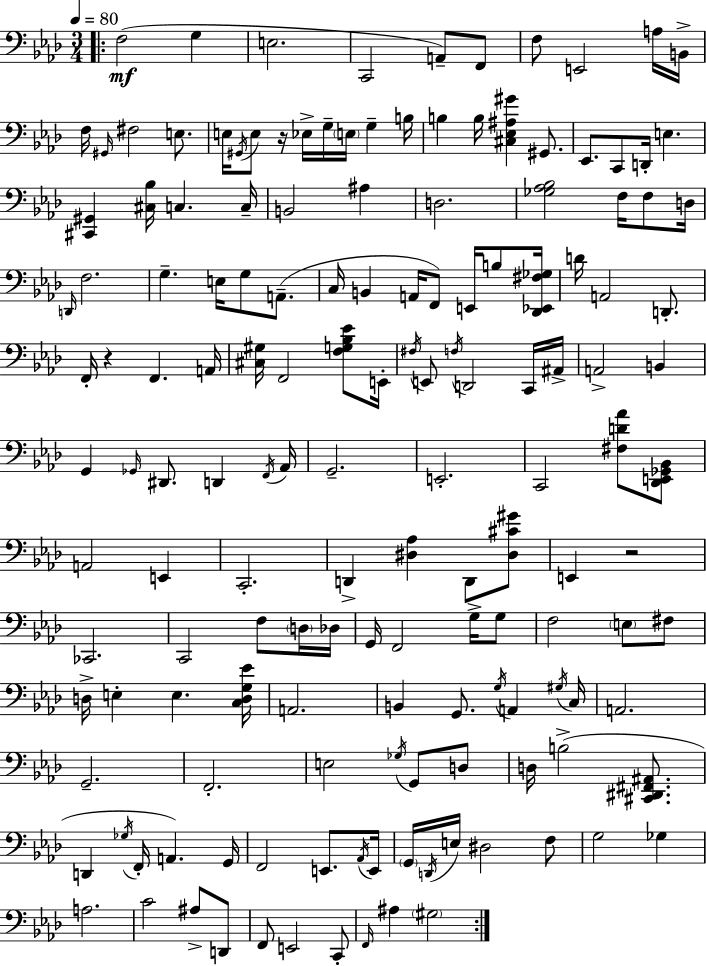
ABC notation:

X:1
T:
M:3/4
L:1/8
Q:1/4=80
K:Ab clef=bass
|: (!mf!F,4 G,2 | =E,6 | C,,4 !tenuto!=A,,) F,, | F, =E,,4 =A,/2 !accent!=B,,/2 |
F,/2 {^G,,/2} ^F,4 =E,3/2 | =E,/2 {/^G,,/2} =E, z/2 !accent!_E,/2 !tenuto!=G,/2 =E,/2 !tenuto!=G,2 =B,/2 | =B,2 =B,/2 [^C,E,^A,^G]2 ^G,,3/2 | E,,3/2 C,, .=D,,/2 =E,3 |
[^C,,^G,,]2 [^C,B,]/2 =C,3 !tenuto!=C,/2 | =B,,4 ^A,2 | =D,6 | [_G,A,B,]4 F,/2 F, =D,/2 |
{=D,,/2} F,6 | !tenuto!G,3 =E,/2 G, (!tenuto!=A,,3/2 | C,/2 =B,,2 =A,,/2 F,,) =E,,/2 =B, [D,,_E,,^F,_G,]/2 | =D/2 =A,,4 .=D,,3/2 |
.F,,/2 z2 F,,3 =A,,/2 | [^C,^G,]/2 F,,4 [F,=G,B,E] .=E,,/2 | {/^F,/2} =E,, {/=F,/2} =D,,4 C,,/2 !accent!^A,,/2 | !accent!=A,,4 =B,,2 |
G,,2 {_G,,/2} ^D,,3/2 =D,,2 {/F,,/2} A,,/2 | !tenuto!G,,6 | .=E,,6 | C,,4 [^F,=DA] [_D,,=E,,_G,,B,,] |
=A,,4 =E,,2 | .C,,6 | !accent!=D,,2 [^D,A,]2 =D,, [^D,^C^G] | =E,,2 z4 |
_C,,6 | C,,4 F, =D,/2 _D,/2 | G,,/2 F,,4 !accent!G,/2 G, | F,4 =E, ^F, |
!accent!=D,/2 .=E,2 =E,3 [C,=D,G,_E]/2 | =A,,6 | =B,,2 G,,3/2 {/G,/2} =A,,2 {/^G,/2} C,/2 | =A,,6 |
!tenuto!G,,6 | .F,,6 | =E,4 {/_G,/2} =G,, =D, | =D,/2 (!accent!=B,4 [^C,,^D,,^F,,^A,,]3/2 |
=D,,2 {/_G,/2} .F,,/2 =A,,3) =G,,/2 | F,,4 =E,,3/2 {/A,,/2} =E,,/2 | G,,/2 {/=D,,/2} =E,/2 ^D,4 F, | G,4 _G,2 |
=A,6 | C4 !accent!^A, =D,, | F,, =E,,4 .C,, | {F,,/2} ^A,2 ^G,4 :|